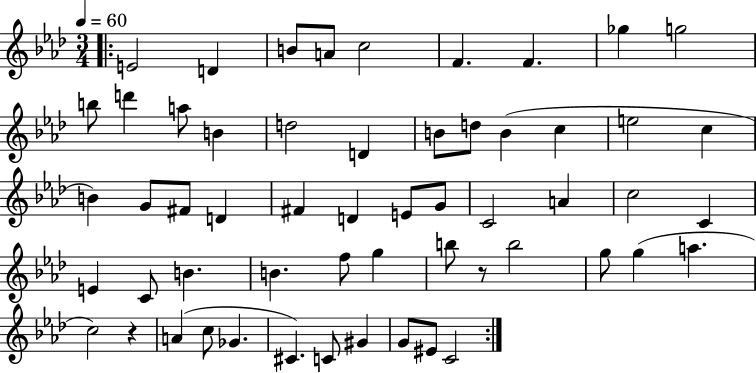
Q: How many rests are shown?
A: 2